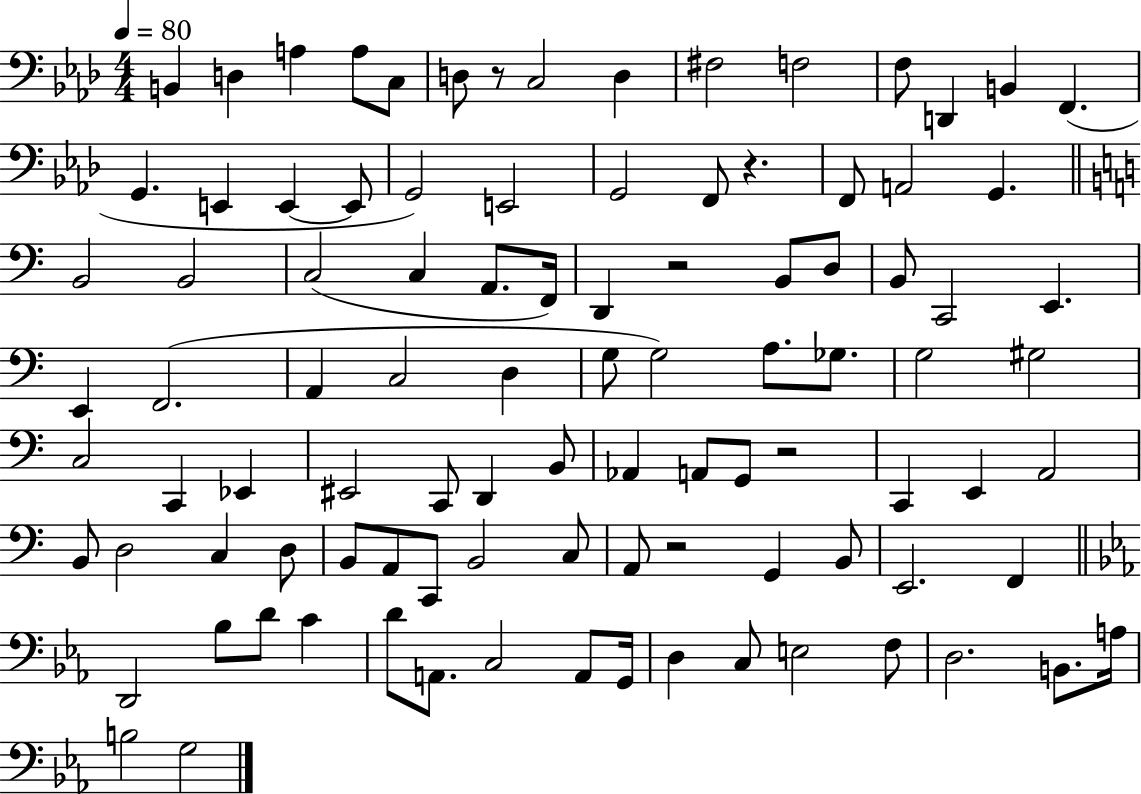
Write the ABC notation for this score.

X:1
T:
M:4/4
L:1/8
Q:1/4=80
K:Ab clef=bass
=B,,2 =D,2 =A,2 =A, C, | =D, z C,4 =D,2 | ^F,4 =F,4 | F, =D,,2 =B,,2 (F,,3 |
G,,3 =E,,2 =E,,2- =E,, | G,,4) =E,,4 | G,,4 F,, z3 | F,, =A,,4 G,,3 ||
K:C clef=bass
B,,4 B,,4 | (C,4 C,2 A,,3/2 F,,/2) | D,,2 z4 B,, D, | B,, C,,4 E,,3 |
E,,2 (F,,6 | A,,2 C,4 D,2 | G, G,4) A,3/2 _G,3/2 | G,4 ^G,4 |
C,4 C,,2 _E,,2 | ^E,,4 C,, D,,2 B,, | _A,,2 =A,, G,, z4 | C,,2 E,,2 A,,4 |
B,, D,4 C,2 D, | B,, A,, C,, B,,4 C, | A,, z4 G,,2 B,, | E,,6 F,,2 ||
K:Cm clef=bass
D,,4 B, D C2 | D =A,,3/2 C,4 =A,, G,,/2 | D,2 C, =E,4 F, | D,6 =B,,3/2 =A,/2 |
=B,4 G,4 |]